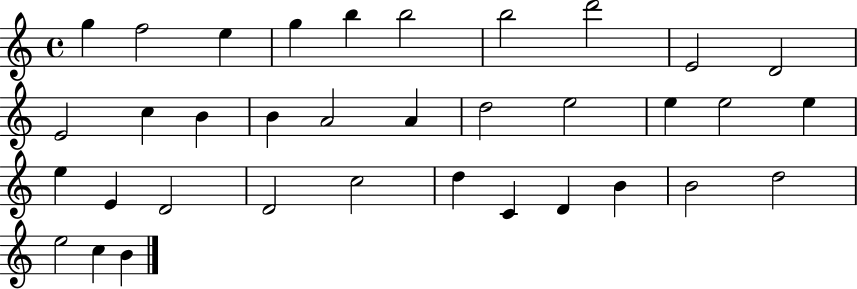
{
  \clef treble
  \time 4/4
  \defaultTimeSignature
  \key c \major
  g''4 f''2 e''4 | g''4 b''4 b''2 | b''2 d'''2 | e'2 d'2 | \break e'2 c''4 b'4 | b'4 a'2 a'4 | d''2 e''2 | e''4 e''2 e''4 | \break e''4 e'4 d'2 | d'2 c''2 | d''4 c'4 d'4 b'4 | b'2 d''2 | \break e''2 c''4 b'4 | \bar "|."
}